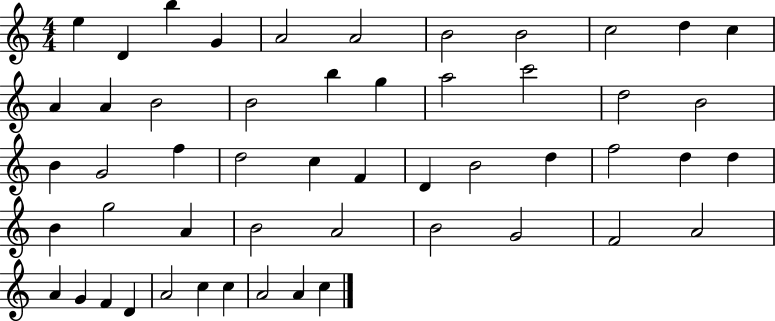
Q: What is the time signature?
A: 4/4